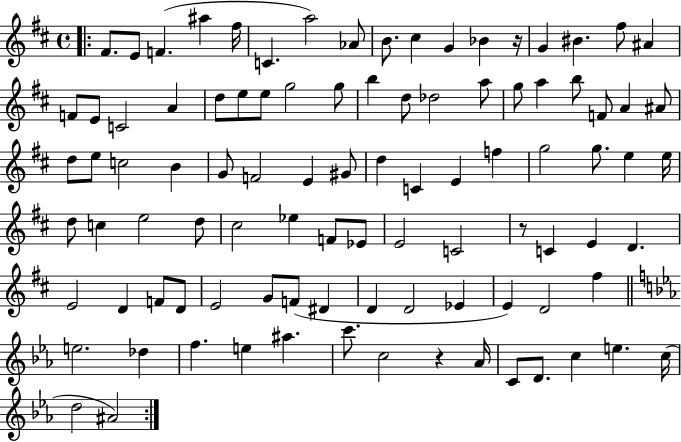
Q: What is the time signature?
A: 4/4